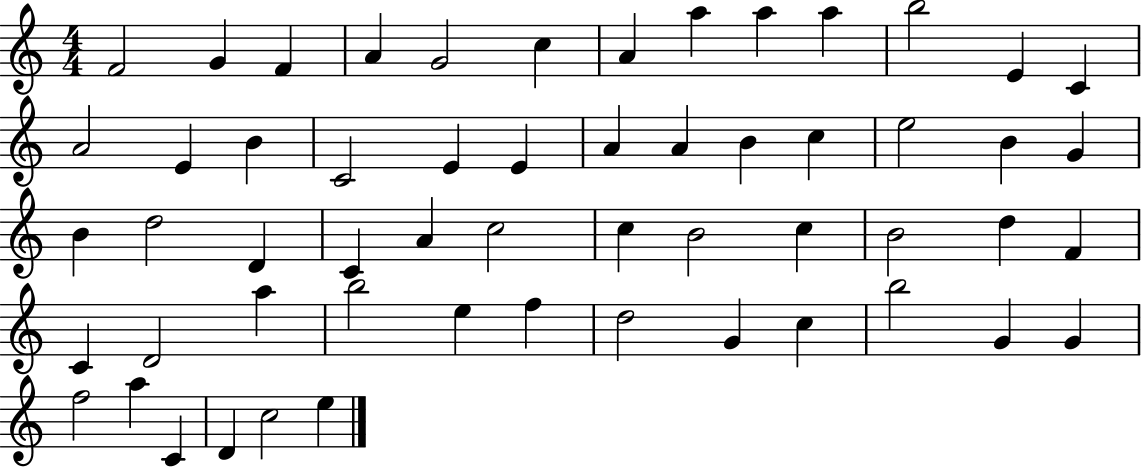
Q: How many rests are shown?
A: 0